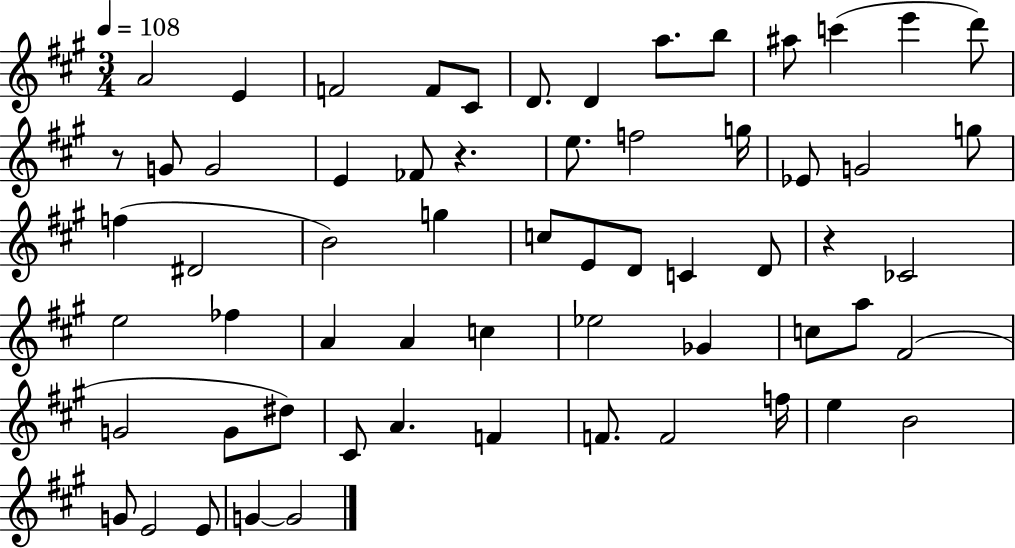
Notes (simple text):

A4/h E4/q F4/h F4/e C#4/e D4/e. D4/q A5/e. B5/e A#5/e C6/q E6/q D6/e R/e G4/e G4/h E4/q Fb4/e R/q. E5/e. F5/h G5/s Eb4/e G4/h G5/e F5/q D#4/h B4/h G5/q C5/e E4/e D4/e C4/q D4/e R/q Cb4/h E5/h Fb5/q A4/q A4/q C5/q Eb5/h Gb4/q C5/e A5/e F#4/h G4/h G4/e D#5/e C#4/e A4/q. F4/q F4/e. F4/h F5/s E5/q B4/h G4/e E4/h E4/e G4/q G4/h